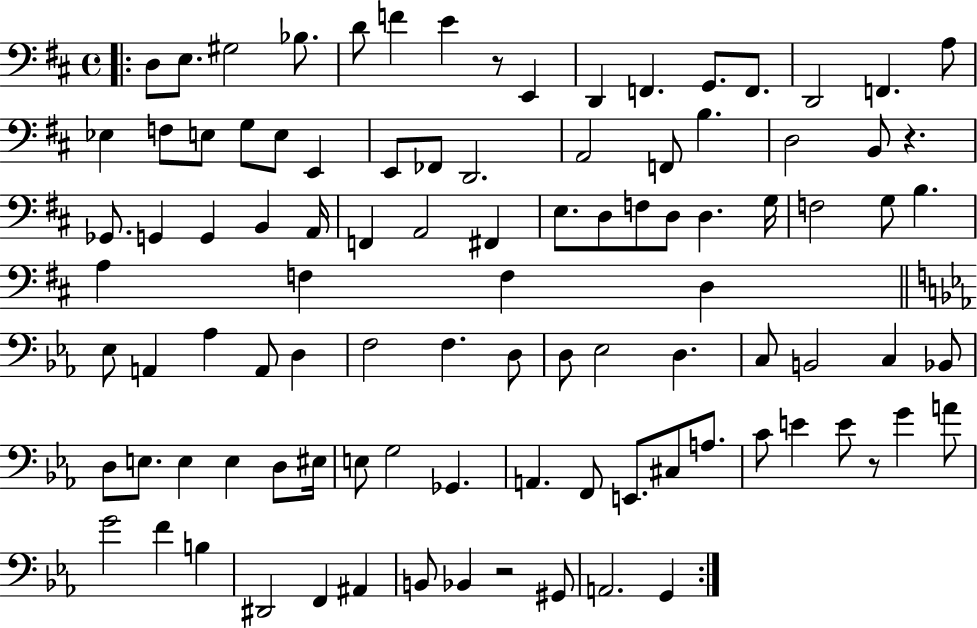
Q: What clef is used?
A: bass